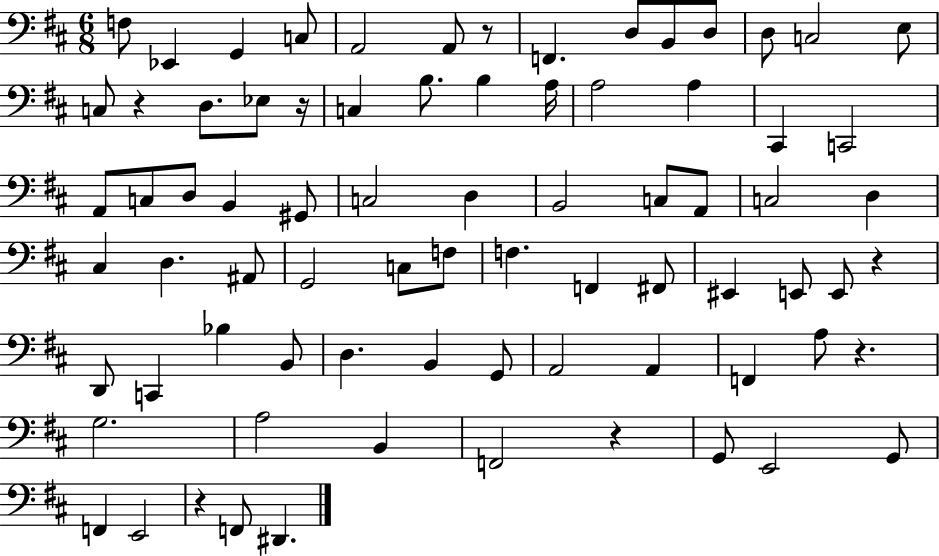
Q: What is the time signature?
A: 6/8